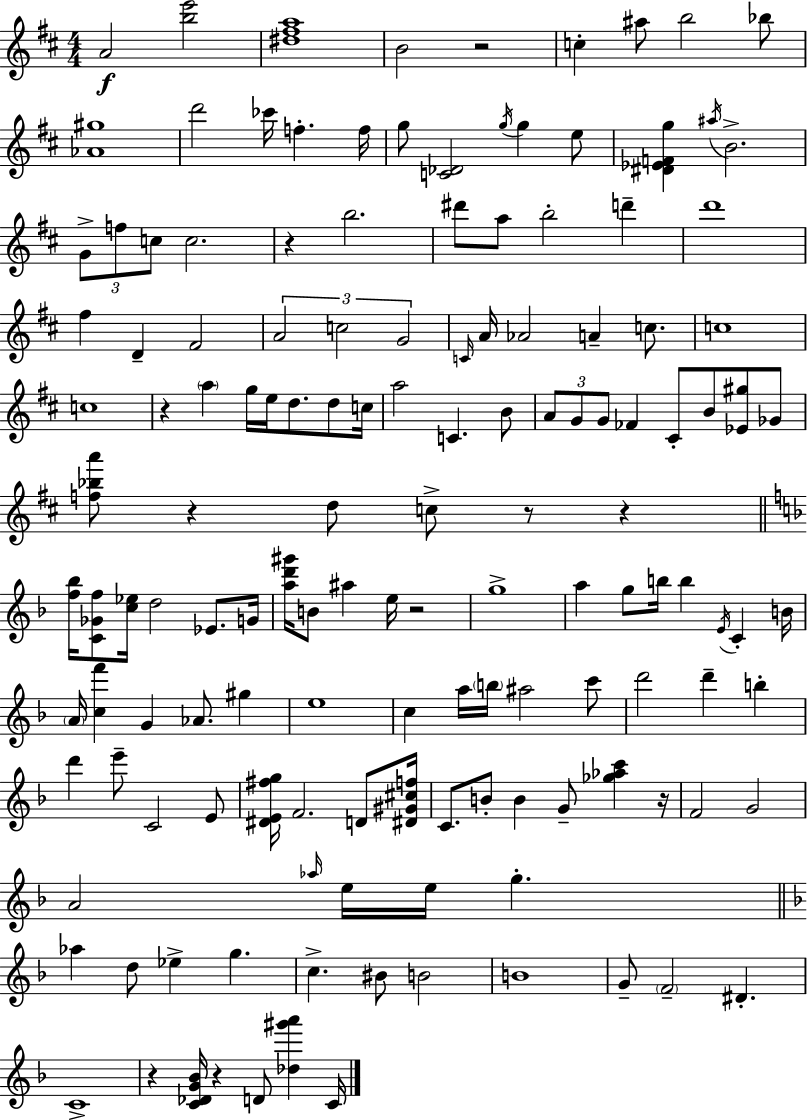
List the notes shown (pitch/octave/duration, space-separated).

A4/h [B5,E6]/h [D#5,F#5,A5]/w B4/h R/h C5/q A#5/e B5/h Bb5/e [Ab4,G#5]/w D6/h Cb6/s F5/q. F5/s G5/e [C4,Db4]/h {G5/s} G5/q E5/e [D#4,Eb4,F4,G5]/q {A#5/s} B4/h. 3(G4/e F5/e C5/e) C5/h. R/q B5/h. D#6/e A5/e B5/h D6/q D6/w F#5/q D4/q F#4/h 3(A4/h C5/h G4/h) {C4/s} A4/s Ab4/h A4/q C5/e. C5/w C5/w R/q A5/q G5/s E5/s D5/e. D5/e C5/s A5/h C4/q. B4/e 3(A4/e G4/e G4/e) Fb4/q C#4/e B4/e [Eb4,G#5]/e Gb4/e [F5,Bb5,A6]/e R/q D5/e C5/e R/e R/q [F5,Bb5]/s [C4,Gb4,F5]/e [C5,Eb5]/s D5/h Eb4/e. G4/s [A5,D6,G#6]/s B4/e A#5/q E5/s R/h G5/w A5/q G5/e B5/s B5/q {E4/s} C4/q B4/s A4/s [C5,F6]/q G4/q Ab4/e. G#5/q E5/w C5/q A5/s B5/s A#5/h C6/e D6/h D6/q B5/q D6/q E6/e C4/h E4/e [D#4,E4,F#5,G5]/s F4/h. D4/e [D#4,G#4,C#5,F5]/s C4/e. B4/e B4/q G4/e [Gb5,Ab5,C6]/q R/s F4/h G4/h A4/h {Ab5/s} E5/s E5/s G5/q. Ab5/q D5/e Eb5/q G5/q. C5/q. B#4/e B4/h B4/w G4/e F4/h D#4/q. C4/w R/q [C4,Db4,G4,Bb4]/s R/q D4/e [Db5,G#6,A6]/q C4/s